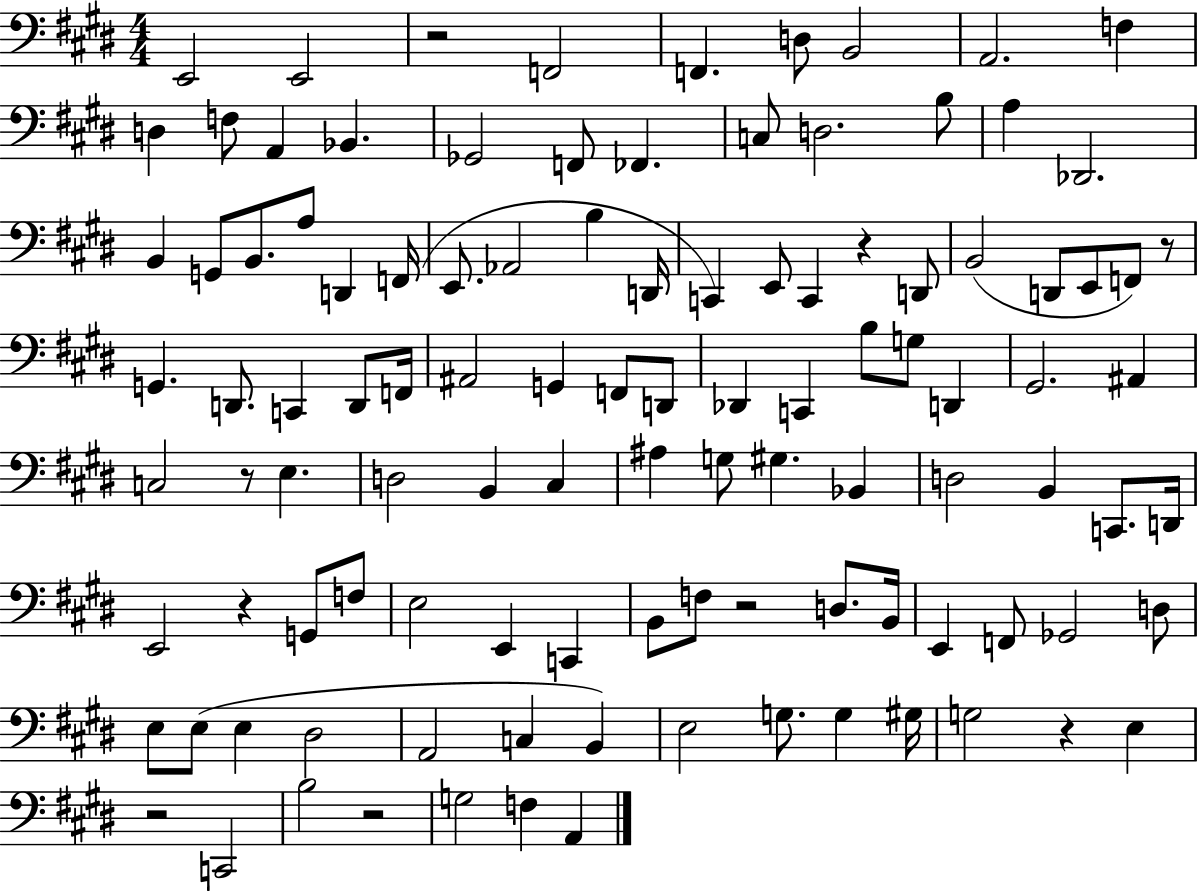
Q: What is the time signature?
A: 4/4